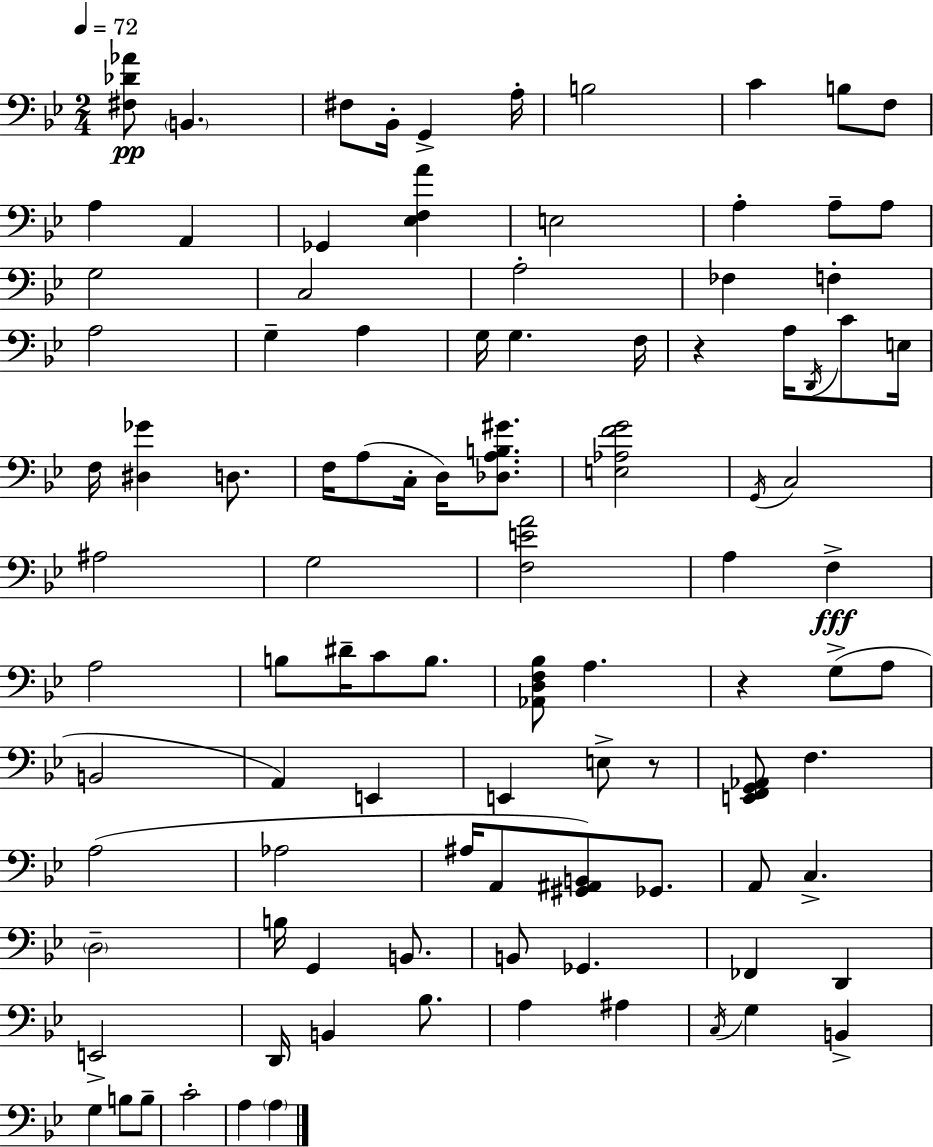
{
  \clef bass
  \numericTimeSignature
  \time 2/4
  \key bes \major
  \tempo 4 = 72
  <fis des' aes'>8\pp \parenthesize b,4. | fis8 bes,16-. g,4-> a16-. | b2 | c'4 b8 f8 | \break a4 a,4 | ges,4 <ees f a'>4 | e2 | a4-. a8-- a8 | \break g2 | c2 | a2-. | fes4 f4-. | \break a2 | g4-- a4 | g16 g4. f16 | r4 a16 \acciaccatura { d,16 } c'8 e16 | \break f16 <dis ges'>4 d8. | f16 a8( c16-. d16) <des a b gis'>8. | <e aes f' g'>2 | \acciaccatura { g,16 } c2 | \break ais2 | g2 | <f e' a'>2 | a4 f4->\fff | \break a2 | b8 dis'16-- c'8 b8. | <aes, d f bes>8 a4. | r4 g8->( a8 | \break b,2 | a,4) e,4 | e,4 e8-> r8 | <e, f, g, aes,>8 f4. | \break a2( | aes2 | ais16 a,8 <gis, ais, b,>8) ges,8. | a,8 c4.-> | \break \parenthesize d2-- | b16 g,4 b,8. | b,8 ges,4. | fes,4 d,4 | \break e,2-> | d,16 b,4 bes8. | a4 ais4 | \acciaccatura { c16 } g4 b,4-> | \break g4 b8 b8-- | c'2-. | a4 \parenthesize a4 | \bar "|."
}